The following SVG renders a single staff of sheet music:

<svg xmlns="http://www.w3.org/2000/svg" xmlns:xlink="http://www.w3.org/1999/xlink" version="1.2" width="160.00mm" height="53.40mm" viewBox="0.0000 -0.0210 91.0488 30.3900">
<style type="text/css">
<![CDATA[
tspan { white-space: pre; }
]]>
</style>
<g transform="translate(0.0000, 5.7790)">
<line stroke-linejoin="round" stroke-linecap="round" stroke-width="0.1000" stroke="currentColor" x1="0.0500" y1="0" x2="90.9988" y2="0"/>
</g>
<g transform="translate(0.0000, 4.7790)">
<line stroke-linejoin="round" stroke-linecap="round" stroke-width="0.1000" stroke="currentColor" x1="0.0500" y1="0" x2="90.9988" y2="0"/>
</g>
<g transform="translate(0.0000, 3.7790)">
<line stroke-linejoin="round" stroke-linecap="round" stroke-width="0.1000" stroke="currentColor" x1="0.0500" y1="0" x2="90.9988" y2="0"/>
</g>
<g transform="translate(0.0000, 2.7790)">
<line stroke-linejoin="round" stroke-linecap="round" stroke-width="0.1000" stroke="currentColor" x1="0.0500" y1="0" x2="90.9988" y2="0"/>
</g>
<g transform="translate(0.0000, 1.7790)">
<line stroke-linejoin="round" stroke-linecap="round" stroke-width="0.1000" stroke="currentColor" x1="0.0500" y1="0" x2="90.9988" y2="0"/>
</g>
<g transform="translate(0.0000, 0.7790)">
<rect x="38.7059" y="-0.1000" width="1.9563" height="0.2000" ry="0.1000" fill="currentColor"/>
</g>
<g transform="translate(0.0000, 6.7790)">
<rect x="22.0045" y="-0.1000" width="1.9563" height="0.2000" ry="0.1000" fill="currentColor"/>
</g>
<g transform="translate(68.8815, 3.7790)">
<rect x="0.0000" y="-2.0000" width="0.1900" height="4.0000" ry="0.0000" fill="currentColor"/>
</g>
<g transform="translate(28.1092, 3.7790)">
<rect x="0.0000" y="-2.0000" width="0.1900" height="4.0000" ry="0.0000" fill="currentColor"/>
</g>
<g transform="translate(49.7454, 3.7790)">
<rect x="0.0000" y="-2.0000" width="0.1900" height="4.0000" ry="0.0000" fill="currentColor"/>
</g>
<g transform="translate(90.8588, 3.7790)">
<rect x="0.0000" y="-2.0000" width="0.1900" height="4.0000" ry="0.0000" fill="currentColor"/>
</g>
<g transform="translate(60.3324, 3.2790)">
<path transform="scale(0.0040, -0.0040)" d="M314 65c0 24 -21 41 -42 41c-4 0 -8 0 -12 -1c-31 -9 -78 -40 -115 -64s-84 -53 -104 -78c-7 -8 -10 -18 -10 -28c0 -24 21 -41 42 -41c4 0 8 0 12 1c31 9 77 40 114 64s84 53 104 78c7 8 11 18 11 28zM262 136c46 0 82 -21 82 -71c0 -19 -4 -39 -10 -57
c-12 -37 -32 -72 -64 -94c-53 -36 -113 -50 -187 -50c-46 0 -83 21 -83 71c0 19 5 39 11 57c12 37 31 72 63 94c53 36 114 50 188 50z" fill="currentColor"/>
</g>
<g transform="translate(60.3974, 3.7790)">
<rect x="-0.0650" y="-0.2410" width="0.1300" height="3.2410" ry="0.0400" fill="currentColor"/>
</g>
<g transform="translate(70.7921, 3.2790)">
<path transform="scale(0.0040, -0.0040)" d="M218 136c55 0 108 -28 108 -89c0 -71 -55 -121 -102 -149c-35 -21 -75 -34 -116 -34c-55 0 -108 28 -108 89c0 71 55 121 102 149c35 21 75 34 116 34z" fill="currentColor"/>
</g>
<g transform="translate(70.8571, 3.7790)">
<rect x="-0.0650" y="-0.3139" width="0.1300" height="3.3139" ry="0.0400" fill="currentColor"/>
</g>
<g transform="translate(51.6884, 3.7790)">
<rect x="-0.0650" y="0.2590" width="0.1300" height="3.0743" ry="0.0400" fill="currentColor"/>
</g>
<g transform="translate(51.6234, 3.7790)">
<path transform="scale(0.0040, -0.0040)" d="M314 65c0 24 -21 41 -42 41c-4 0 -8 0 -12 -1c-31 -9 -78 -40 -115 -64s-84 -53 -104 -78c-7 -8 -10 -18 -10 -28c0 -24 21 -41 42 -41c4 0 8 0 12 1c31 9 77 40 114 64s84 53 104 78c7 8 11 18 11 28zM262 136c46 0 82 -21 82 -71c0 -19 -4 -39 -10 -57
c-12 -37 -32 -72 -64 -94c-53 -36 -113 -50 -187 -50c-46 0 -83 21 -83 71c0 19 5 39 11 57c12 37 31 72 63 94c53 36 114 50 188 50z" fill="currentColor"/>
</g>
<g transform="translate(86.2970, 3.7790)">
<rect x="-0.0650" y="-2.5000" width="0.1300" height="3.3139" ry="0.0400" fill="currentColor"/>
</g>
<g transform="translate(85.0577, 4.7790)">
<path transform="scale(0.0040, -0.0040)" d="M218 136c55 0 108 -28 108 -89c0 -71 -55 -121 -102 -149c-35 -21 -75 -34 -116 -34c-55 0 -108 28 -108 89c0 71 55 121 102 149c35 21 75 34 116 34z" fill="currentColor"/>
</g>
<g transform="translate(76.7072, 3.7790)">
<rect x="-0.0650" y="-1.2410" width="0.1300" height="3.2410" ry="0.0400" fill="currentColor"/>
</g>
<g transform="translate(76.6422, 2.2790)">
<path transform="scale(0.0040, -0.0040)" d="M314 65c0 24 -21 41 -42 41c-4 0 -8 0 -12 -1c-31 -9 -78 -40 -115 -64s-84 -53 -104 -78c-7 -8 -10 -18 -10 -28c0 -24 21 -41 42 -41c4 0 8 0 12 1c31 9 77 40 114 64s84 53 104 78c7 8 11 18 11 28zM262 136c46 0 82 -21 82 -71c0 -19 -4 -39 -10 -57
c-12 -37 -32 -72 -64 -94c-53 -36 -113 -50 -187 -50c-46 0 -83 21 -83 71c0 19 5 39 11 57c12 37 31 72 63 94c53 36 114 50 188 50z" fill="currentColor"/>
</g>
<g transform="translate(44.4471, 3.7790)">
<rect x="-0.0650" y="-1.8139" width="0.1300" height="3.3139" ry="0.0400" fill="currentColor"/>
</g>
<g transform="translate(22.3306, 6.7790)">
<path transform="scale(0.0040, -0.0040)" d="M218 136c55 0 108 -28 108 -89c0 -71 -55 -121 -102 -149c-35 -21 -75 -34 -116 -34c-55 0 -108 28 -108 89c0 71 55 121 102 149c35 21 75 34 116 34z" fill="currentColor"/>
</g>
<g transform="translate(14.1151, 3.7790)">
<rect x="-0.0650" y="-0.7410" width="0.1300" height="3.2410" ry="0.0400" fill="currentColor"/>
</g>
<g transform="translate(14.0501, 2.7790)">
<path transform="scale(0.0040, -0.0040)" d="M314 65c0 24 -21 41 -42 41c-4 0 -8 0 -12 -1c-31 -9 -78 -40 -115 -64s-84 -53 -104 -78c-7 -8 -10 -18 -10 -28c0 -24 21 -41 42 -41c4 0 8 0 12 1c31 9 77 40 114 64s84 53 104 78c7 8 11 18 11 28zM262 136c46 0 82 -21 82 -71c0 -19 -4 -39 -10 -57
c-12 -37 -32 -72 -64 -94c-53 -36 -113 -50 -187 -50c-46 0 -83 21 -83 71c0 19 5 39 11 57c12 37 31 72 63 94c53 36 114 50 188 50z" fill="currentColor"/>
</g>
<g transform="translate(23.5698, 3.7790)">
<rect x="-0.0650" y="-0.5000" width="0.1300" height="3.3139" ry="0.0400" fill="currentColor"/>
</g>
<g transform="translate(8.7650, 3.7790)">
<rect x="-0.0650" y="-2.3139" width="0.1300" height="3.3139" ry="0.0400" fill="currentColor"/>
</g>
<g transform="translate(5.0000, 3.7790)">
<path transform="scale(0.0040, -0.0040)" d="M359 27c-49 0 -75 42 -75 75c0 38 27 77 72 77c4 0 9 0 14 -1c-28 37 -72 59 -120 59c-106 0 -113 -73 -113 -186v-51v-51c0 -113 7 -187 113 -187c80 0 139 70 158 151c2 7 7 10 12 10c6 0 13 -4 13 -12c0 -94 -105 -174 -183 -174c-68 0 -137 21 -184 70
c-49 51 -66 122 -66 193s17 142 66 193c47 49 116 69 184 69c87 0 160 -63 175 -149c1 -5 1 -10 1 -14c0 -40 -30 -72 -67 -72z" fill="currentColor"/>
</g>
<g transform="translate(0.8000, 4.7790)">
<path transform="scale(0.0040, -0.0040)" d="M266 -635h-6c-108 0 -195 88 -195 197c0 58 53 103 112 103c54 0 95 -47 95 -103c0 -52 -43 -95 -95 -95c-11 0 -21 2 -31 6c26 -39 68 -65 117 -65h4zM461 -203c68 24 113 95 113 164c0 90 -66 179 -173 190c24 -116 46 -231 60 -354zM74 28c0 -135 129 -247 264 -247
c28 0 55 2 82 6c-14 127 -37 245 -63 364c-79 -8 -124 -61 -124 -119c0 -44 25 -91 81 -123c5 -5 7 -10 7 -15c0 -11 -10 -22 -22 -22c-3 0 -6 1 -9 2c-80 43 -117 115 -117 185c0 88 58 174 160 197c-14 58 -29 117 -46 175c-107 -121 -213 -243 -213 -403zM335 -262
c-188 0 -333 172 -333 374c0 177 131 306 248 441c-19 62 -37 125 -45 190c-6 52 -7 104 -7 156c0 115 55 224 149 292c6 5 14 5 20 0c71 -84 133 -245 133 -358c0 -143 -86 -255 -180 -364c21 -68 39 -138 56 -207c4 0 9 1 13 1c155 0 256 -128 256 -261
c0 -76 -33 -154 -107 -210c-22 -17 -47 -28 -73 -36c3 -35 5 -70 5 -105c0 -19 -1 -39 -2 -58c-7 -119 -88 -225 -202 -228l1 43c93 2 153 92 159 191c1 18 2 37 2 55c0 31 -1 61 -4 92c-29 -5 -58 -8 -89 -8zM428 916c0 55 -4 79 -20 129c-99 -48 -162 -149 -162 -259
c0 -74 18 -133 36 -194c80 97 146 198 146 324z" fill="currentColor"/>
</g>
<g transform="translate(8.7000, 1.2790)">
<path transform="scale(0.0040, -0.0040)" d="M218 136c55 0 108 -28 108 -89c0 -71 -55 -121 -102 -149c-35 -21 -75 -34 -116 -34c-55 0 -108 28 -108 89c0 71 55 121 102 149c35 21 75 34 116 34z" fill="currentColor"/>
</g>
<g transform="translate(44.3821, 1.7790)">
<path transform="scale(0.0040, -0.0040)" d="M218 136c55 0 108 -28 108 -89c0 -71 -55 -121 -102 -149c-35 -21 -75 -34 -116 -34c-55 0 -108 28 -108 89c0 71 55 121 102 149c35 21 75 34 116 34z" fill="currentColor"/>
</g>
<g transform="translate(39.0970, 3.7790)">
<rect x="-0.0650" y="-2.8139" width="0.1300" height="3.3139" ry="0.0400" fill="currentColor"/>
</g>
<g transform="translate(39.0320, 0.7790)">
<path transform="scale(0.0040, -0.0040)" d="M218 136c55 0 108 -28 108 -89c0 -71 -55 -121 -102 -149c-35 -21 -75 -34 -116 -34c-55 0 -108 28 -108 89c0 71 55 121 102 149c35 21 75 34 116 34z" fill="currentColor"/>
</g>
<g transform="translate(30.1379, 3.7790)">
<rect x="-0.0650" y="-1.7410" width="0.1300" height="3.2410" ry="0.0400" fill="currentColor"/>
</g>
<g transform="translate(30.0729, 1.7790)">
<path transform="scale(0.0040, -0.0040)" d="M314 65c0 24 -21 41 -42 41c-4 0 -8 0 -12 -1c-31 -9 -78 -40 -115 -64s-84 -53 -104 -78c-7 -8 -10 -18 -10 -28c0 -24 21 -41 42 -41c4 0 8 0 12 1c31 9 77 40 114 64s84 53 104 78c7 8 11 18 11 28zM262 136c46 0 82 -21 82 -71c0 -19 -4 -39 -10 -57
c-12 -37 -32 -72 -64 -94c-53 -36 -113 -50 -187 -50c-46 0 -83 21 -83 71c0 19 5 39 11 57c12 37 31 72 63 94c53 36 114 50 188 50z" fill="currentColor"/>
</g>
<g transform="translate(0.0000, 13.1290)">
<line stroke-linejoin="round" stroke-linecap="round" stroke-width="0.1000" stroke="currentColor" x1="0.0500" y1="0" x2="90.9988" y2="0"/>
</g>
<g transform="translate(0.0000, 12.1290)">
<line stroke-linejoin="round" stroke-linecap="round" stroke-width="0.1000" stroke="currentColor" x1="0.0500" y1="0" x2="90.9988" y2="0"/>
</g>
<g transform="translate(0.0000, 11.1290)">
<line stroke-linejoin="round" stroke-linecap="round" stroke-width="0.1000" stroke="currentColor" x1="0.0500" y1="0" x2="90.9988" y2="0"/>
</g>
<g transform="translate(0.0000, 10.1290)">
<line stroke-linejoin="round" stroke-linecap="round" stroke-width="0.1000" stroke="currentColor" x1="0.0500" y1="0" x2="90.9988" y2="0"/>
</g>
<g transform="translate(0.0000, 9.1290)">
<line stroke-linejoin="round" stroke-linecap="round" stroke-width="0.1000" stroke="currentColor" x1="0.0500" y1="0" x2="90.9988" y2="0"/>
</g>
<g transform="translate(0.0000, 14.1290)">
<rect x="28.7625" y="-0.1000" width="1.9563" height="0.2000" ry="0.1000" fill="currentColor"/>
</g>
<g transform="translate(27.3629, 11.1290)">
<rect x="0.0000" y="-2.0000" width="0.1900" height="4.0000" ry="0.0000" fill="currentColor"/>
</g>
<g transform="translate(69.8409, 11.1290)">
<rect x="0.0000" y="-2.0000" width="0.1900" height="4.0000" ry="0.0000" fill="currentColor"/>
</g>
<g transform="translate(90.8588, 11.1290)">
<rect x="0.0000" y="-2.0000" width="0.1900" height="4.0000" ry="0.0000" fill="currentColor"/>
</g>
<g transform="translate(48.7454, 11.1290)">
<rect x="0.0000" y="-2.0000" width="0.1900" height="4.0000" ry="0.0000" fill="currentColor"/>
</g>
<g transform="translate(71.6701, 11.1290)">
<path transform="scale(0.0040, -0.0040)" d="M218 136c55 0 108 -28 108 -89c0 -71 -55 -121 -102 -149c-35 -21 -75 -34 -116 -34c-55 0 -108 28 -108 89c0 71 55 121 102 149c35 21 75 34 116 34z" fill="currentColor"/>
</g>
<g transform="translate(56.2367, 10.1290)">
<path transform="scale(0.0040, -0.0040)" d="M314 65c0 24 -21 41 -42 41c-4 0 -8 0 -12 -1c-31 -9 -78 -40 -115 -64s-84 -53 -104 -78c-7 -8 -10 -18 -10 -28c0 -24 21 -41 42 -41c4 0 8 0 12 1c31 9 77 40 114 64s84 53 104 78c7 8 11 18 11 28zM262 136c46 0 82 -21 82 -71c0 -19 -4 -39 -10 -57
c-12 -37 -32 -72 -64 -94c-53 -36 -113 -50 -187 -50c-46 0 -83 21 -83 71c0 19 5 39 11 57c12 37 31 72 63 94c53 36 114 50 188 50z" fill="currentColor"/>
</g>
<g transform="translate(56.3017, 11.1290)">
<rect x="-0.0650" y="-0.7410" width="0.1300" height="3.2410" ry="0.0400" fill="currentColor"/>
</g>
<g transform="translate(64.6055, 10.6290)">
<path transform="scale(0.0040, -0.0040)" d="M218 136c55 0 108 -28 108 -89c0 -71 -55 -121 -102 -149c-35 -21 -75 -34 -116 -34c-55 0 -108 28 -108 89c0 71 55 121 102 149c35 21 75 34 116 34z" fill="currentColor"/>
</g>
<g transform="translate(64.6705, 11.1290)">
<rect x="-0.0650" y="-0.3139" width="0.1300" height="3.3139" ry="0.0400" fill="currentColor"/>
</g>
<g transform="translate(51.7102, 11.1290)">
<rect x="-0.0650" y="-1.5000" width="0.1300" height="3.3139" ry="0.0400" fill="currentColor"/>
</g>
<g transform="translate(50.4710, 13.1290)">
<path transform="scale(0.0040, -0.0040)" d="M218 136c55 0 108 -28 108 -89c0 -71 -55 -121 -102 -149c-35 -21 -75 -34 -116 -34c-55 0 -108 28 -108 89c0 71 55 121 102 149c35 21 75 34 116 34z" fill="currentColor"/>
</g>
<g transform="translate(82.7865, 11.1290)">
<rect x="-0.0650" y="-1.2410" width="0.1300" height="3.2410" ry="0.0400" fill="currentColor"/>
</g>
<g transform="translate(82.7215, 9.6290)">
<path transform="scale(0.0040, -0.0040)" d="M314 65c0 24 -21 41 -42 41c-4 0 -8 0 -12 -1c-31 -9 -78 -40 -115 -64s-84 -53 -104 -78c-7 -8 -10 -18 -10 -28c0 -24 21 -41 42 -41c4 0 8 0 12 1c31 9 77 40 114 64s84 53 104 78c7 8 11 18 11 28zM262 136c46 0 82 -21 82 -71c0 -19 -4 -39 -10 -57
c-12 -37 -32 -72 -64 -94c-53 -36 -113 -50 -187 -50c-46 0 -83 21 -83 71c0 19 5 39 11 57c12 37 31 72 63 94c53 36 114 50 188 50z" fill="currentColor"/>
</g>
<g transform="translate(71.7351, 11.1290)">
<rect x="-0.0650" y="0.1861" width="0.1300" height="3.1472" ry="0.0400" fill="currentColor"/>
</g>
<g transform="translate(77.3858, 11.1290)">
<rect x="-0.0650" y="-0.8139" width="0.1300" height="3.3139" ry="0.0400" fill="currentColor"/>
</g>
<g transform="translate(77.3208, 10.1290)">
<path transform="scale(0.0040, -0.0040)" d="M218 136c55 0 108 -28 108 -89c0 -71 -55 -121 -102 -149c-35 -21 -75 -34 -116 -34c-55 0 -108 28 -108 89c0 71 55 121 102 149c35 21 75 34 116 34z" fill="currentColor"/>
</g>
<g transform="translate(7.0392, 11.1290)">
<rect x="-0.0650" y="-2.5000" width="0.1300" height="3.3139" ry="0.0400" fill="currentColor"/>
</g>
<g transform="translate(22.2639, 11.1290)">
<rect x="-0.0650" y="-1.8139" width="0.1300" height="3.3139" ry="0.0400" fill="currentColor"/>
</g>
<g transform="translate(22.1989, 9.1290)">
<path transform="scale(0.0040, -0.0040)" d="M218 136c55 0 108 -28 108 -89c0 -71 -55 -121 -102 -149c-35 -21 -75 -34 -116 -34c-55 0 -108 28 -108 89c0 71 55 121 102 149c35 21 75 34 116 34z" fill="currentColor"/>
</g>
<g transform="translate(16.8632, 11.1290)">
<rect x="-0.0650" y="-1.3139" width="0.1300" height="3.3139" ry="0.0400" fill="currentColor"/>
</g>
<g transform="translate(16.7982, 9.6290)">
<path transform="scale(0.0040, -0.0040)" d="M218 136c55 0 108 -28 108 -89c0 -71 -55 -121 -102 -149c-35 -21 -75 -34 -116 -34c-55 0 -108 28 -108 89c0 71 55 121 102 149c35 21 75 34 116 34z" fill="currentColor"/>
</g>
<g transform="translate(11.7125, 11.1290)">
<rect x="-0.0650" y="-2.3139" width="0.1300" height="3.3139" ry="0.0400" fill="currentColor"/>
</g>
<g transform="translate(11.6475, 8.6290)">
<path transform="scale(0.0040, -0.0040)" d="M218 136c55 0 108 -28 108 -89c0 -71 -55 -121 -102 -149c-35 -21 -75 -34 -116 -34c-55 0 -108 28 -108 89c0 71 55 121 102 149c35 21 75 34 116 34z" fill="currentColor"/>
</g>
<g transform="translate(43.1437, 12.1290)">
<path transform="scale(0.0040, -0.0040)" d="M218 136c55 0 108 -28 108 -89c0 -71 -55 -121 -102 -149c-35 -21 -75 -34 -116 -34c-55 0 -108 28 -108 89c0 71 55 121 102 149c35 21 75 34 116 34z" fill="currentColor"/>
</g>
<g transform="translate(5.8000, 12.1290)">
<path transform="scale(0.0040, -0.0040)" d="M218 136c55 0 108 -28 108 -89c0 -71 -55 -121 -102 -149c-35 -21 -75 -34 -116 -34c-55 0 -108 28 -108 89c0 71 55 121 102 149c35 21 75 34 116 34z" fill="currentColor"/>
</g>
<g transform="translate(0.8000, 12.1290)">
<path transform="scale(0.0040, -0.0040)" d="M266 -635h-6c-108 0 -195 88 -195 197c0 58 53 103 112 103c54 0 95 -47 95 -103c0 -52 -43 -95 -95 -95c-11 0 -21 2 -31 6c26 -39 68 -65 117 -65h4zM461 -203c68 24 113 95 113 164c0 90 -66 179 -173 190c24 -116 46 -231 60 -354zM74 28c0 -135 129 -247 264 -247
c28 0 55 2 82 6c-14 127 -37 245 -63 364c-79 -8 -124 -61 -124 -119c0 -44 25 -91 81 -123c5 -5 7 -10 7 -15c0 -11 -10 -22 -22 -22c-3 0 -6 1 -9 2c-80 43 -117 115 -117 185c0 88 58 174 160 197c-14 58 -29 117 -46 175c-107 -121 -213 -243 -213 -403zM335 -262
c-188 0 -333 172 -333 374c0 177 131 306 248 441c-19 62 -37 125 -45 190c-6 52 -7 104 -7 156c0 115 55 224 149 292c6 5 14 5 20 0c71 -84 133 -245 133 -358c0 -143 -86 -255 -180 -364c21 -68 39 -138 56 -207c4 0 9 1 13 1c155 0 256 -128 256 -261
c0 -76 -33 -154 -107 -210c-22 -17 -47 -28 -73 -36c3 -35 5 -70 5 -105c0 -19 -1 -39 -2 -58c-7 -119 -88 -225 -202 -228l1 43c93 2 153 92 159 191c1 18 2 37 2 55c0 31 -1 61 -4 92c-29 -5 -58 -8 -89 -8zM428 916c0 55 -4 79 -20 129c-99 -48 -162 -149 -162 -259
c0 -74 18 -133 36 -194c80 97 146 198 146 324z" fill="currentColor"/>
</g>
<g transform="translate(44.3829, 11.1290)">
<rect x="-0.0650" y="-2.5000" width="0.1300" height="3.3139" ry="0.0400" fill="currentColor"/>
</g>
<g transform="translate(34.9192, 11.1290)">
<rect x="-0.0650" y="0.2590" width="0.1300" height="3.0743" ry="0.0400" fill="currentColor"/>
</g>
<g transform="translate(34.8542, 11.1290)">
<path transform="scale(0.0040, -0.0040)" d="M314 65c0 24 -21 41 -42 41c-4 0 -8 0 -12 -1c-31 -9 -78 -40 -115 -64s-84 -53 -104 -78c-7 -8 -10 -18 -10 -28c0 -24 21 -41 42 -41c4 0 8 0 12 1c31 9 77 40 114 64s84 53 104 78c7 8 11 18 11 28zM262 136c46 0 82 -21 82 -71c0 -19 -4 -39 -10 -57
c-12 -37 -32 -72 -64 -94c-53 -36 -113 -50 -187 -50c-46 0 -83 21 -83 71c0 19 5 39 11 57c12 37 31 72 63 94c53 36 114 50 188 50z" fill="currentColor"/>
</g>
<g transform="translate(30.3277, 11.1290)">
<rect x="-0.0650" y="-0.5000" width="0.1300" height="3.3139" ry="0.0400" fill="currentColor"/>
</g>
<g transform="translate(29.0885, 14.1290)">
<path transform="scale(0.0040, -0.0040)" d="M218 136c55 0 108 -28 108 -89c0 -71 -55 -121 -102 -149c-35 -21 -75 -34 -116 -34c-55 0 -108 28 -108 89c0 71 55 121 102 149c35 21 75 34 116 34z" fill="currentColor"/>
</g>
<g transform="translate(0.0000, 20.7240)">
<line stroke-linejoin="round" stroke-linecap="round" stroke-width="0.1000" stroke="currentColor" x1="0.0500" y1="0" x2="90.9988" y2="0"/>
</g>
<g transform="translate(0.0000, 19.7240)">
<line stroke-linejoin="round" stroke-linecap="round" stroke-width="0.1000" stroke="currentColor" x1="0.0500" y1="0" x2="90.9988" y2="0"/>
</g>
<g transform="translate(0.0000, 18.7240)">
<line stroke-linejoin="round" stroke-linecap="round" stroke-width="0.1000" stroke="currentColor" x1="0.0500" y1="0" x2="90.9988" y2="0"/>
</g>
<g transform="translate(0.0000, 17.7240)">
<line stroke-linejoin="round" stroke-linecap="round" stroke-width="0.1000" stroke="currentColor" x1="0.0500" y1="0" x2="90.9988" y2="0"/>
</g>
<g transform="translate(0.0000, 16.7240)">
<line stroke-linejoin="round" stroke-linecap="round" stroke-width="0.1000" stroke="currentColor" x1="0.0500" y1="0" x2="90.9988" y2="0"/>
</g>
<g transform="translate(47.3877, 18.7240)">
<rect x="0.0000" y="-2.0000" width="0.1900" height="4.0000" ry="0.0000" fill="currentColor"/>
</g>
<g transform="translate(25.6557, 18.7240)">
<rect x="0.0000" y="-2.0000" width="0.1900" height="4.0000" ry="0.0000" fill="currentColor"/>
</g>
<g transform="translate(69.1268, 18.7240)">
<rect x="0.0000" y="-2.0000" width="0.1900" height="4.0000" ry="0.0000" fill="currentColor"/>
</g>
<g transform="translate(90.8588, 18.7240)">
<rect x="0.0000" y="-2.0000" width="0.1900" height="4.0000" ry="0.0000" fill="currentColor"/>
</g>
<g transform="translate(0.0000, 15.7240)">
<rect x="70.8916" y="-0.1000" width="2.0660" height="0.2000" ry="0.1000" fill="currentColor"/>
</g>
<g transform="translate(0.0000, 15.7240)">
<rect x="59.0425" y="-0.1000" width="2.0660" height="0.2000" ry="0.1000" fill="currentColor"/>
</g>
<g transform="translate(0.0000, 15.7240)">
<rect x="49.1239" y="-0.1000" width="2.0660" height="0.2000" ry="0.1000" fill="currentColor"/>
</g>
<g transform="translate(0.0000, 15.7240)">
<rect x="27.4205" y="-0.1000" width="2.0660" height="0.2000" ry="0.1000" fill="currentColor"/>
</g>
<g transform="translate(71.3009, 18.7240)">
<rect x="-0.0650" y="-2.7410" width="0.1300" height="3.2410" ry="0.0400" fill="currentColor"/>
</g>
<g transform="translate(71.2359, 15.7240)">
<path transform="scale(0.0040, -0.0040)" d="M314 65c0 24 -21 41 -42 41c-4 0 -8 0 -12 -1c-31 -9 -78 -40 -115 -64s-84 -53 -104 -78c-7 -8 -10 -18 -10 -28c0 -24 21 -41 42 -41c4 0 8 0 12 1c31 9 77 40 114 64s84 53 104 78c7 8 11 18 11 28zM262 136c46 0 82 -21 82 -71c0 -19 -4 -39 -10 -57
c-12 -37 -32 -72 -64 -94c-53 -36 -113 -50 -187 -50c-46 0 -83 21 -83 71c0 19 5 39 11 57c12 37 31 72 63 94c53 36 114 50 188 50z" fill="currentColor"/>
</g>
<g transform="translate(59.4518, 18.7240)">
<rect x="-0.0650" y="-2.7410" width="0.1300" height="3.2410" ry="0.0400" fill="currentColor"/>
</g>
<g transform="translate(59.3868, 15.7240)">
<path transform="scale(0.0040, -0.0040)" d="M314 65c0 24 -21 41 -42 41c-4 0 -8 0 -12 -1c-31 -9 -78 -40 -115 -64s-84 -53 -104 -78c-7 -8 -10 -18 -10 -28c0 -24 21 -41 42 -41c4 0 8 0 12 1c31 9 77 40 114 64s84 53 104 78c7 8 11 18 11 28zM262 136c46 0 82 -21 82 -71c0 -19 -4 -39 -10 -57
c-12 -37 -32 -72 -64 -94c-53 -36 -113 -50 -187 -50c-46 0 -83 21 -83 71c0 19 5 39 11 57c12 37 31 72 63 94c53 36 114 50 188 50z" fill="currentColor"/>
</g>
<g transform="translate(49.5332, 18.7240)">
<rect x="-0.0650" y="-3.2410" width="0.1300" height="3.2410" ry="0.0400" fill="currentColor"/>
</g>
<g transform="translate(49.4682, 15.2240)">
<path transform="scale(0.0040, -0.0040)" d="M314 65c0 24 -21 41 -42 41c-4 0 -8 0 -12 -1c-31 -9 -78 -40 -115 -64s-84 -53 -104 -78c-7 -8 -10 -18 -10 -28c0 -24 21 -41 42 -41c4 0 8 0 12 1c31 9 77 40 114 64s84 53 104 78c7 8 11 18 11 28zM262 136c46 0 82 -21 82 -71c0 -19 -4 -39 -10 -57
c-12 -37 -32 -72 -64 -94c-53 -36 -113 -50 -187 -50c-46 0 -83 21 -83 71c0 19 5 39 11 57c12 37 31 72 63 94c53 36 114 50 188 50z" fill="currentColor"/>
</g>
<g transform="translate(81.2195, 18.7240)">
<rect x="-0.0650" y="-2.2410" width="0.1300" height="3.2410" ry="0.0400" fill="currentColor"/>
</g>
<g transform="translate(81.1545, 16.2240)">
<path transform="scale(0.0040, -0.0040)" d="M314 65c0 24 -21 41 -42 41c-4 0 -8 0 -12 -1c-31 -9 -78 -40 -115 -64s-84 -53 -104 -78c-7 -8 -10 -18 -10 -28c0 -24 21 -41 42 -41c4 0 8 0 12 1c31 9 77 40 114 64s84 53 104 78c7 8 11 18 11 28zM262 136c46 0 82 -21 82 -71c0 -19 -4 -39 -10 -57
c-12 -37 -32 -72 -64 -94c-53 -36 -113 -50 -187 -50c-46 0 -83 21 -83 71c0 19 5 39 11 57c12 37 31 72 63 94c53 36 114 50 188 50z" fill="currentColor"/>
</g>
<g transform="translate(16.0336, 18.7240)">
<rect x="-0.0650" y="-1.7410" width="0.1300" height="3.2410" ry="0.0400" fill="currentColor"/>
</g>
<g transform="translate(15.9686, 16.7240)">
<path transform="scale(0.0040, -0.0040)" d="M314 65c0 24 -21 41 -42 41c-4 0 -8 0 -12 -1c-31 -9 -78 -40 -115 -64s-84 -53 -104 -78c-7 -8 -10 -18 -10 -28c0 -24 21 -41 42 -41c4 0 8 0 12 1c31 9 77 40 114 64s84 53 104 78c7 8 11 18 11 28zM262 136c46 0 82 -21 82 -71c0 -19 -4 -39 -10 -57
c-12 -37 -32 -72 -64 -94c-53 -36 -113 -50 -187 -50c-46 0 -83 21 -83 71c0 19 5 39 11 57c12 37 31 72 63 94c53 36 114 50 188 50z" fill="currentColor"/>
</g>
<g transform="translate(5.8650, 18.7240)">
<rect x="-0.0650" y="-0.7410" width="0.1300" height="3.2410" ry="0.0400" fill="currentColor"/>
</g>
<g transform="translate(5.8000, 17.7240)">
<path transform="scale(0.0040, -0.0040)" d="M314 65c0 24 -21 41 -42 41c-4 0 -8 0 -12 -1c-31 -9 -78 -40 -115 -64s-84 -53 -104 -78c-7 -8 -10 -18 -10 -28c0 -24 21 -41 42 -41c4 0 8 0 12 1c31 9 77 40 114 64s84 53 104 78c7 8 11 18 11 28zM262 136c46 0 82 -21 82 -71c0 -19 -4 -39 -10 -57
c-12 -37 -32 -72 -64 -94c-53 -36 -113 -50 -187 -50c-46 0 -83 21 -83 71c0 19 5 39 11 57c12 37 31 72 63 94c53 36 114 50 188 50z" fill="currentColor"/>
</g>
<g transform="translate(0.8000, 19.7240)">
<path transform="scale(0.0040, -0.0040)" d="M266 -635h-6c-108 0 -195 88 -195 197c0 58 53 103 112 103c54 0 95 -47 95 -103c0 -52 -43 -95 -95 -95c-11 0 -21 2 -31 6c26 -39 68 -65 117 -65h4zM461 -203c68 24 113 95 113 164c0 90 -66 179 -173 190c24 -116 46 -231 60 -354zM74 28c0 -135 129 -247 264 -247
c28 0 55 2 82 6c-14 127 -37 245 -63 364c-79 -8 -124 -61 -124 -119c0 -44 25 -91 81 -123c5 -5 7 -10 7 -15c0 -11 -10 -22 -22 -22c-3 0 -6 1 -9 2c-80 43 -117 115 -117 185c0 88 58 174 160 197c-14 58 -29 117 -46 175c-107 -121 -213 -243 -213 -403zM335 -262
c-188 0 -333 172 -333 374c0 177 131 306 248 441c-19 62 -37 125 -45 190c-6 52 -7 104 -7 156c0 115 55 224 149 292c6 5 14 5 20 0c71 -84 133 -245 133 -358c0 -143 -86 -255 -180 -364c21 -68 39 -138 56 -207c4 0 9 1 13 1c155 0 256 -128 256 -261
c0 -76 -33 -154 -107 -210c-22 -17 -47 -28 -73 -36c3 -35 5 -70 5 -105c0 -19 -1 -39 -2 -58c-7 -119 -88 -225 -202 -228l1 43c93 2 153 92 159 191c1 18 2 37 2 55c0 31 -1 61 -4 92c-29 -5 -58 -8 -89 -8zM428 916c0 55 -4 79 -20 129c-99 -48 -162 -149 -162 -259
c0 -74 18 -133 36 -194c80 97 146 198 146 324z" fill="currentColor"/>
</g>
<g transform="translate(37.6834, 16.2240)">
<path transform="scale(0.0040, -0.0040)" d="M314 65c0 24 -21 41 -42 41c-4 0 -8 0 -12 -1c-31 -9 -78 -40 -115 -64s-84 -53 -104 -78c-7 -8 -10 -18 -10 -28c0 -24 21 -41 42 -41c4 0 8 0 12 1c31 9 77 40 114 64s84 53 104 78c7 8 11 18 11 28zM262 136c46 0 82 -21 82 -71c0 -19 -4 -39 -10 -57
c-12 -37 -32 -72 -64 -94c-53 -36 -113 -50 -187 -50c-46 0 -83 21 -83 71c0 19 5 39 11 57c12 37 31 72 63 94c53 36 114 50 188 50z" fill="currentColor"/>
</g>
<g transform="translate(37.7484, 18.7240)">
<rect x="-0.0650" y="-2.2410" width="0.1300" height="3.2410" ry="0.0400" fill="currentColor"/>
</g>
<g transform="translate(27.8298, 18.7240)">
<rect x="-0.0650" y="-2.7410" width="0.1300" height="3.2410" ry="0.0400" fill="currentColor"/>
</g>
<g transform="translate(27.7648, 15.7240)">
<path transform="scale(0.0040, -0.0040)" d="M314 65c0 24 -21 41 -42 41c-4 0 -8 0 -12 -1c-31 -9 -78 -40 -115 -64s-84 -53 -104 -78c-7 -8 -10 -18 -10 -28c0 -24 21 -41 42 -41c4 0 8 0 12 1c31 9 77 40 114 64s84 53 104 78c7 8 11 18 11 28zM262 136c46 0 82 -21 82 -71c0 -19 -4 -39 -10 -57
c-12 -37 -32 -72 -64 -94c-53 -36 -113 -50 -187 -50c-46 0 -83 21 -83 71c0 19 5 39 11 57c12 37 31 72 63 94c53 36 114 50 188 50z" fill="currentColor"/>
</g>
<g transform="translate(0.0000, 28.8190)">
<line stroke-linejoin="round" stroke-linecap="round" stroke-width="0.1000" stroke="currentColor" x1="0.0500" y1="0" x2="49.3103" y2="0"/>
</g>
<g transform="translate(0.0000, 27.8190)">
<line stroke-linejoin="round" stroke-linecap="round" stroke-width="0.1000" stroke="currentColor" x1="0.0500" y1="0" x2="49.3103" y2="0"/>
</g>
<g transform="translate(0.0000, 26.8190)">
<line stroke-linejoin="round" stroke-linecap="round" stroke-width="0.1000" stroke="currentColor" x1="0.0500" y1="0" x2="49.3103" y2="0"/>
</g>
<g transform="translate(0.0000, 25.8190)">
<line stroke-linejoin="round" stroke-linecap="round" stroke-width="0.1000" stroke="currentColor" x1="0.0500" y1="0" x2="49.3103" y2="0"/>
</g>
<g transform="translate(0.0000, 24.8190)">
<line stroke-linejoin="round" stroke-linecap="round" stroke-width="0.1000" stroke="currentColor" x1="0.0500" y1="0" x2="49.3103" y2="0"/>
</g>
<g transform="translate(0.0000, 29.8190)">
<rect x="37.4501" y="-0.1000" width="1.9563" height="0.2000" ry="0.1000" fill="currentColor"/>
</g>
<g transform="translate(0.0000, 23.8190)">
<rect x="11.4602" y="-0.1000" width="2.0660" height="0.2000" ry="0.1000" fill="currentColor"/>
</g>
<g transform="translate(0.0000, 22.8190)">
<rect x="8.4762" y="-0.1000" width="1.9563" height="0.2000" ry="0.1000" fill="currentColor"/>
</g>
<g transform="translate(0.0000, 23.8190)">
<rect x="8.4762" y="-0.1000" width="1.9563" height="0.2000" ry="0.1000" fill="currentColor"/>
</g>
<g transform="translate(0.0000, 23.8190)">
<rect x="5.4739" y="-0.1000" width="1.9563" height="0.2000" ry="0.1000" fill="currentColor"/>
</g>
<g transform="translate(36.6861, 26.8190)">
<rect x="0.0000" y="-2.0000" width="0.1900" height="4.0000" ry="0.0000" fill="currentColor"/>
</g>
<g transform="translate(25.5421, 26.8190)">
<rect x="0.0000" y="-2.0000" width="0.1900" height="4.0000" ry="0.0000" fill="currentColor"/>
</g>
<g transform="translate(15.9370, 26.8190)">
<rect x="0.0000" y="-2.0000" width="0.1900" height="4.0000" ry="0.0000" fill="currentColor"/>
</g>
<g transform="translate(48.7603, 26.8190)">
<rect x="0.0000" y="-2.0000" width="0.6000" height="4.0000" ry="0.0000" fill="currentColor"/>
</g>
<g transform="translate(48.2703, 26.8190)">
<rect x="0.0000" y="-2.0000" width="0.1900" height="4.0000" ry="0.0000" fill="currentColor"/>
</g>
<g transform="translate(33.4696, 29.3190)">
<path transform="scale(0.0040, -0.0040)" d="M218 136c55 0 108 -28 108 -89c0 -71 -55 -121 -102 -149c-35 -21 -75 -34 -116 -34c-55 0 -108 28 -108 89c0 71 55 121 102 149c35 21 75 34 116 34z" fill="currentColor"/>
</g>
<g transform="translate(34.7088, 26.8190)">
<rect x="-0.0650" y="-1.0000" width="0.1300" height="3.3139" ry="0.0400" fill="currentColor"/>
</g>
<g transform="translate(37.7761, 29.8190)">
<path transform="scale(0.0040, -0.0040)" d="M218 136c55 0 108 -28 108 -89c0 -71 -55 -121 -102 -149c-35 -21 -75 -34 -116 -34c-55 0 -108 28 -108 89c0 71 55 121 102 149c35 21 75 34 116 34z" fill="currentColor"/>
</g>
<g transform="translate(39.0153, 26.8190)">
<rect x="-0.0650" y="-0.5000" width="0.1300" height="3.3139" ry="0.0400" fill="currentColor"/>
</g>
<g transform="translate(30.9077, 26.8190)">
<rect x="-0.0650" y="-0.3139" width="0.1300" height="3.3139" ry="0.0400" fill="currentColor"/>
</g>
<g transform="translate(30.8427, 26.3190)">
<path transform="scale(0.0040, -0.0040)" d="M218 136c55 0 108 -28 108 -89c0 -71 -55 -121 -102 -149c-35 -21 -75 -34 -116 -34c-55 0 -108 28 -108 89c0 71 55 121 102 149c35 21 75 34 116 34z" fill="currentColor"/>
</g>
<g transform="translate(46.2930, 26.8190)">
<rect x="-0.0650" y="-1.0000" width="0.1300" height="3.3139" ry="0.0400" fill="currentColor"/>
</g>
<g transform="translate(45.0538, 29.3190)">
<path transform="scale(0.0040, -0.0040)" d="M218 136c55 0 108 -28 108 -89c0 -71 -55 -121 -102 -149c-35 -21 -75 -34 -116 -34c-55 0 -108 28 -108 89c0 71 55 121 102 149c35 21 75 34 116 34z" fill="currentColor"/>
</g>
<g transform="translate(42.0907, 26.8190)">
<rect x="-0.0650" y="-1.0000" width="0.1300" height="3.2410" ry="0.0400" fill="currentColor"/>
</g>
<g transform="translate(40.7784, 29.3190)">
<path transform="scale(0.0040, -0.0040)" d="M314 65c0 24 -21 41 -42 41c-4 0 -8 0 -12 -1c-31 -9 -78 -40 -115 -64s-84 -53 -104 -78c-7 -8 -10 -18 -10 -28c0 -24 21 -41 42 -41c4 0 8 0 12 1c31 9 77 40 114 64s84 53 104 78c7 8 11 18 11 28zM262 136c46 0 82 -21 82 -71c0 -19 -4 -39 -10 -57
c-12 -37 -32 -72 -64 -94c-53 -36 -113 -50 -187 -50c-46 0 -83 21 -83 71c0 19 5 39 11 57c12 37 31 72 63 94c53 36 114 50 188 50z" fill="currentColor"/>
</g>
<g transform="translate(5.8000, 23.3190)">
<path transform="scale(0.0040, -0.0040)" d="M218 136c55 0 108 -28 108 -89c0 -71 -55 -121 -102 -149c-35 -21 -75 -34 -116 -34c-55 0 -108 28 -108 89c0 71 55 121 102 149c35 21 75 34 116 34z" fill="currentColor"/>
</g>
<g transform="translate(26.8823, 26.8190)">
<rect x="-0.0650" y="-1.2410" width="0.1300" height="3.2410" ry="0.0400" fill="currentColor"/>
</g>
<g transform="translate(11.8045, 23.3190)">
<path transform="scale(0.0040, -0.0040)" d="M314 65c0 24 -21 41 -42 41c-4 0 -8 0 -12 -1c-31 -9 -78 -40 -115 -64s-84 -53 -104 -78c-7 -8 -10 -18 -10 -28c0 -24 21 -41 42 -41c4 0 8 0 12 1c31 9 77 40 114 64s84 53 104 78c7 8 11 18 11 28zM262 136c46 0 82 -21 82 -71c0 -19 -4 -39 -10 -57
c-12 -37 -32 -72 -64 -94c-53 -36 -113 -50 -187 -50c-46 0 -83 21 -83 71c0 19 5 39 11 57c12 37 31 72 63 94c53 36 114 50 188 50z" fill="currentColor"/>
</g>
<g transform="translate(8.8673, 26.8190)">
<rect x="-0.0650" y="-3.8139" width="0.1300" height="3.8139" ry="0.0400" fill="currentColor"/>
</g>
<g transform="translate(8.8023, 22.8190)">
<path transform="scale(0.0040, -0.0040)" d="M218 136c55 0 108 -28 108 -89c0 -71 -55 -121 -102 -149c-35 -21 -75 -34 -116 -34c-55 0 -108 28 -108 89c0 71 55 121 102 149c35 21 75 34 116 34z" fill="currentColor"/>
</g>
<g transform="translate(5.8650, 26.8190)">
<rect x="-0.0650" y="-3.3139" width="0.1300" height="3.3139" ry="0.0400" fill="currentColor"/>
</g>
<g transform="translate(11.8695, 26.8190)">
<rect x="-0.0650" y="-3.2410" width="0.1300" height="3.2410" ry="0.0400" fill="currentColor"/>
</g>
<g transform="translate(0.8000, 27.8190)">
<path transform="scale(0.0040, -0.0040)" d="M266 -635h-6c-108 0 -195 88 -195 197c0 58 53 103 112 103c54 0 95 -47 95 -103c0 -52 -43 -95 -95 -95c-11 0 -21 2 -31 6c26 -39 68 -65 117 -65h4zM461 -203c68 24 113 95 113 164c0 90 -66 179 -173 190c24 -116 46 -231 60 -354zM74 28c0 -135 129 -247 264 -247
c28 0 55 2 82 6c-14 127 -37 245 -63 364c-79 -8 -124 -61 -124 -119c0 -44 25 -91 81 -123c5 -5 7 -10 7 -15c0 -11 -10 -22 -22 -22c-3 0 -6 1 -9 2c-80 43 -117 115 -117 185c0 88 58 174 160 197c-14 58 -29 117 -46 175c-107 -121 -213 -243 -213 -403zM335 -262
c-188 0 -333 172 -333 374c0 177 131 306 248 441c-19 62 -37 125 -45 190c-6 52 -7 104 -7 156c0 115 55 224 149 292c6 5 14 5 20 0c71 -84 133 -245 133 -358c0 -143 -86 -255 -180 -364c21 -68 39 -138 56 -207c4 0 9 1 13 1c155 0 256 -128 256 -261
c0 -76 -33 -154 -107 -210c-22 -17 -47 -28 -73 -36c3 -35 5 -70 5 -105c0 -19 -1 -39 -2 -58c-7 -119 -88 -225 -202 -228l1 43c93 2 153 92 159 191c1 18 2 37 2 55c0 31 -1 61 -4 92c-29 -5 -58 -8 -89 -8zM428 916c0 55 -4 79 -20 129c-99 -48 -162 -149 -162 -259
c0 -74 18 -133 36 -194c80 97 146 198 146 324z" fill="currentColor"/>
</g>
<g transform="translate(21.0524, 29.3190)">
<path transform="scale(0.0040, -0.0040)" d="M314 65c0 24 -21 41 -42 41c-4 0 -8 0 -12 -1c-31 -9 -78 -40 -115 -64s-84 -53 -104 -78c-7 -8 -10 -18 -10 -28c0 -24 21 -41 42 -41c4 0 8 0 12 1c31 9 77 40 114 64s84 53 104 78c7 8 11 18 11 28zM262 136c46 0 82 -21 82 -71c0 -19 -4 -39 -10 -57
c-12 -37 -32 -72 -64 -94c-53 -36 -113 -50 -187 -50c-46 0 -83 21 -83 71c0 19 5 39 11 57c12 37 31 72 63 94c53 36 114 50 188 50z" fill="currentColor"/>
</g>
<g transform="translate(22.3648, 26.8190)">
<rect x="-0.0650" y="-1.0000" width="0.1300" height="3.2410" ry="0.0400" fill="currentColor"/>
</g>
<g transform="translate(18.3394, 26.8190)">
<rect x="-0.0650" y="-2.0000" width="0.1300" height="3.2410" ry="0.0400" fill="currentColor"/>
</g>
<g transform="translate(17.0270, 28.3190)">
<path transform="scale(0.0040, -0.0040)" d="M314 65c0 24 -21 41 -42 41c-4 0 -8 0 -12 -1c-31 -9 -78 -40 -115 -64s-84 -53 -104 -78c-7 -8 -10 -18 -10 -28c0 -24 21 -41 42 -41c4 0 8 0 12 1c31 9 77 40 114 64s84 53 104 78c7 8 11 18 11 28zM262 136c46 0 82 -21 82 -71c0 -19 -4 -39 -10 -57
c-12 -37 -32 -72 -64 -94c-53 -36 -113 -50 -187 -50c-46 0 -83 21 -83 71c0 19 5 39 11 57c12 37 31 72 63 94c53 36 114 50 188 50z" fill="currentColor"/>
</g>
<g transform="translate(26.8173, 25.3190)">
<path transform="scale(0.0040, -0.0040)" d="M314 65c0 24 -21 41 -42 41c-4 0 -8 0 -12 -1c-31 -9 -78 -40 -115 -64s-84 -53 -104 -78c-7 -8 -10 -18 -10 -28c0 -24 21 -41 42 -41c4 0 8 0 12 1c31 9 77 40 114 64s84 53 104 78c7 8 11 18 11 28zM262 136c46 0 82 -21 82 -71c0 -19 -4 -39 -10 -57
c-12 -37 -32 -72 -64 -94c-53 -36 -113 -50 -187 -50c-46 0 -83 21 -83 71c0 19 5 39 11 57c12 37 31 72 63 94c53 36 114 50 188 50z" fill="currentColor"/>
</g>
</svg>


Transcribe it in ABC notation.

X:1
T:
M:C
L:1/8
K:C
g2 d4 C2 | f4 a2 f2 | B4 c4 | c2 e4 G2 |
G2 g2 e2 f2 | C2 B4 G2 | E2 d4 c2 | B2 d2 e4 |
d4 f4 | a4 g4 | b4 a4 | a4 g4 |
b2 c'2 b4 | F4 D4 | e4 c2 D2 | C2 D4 D2 |]